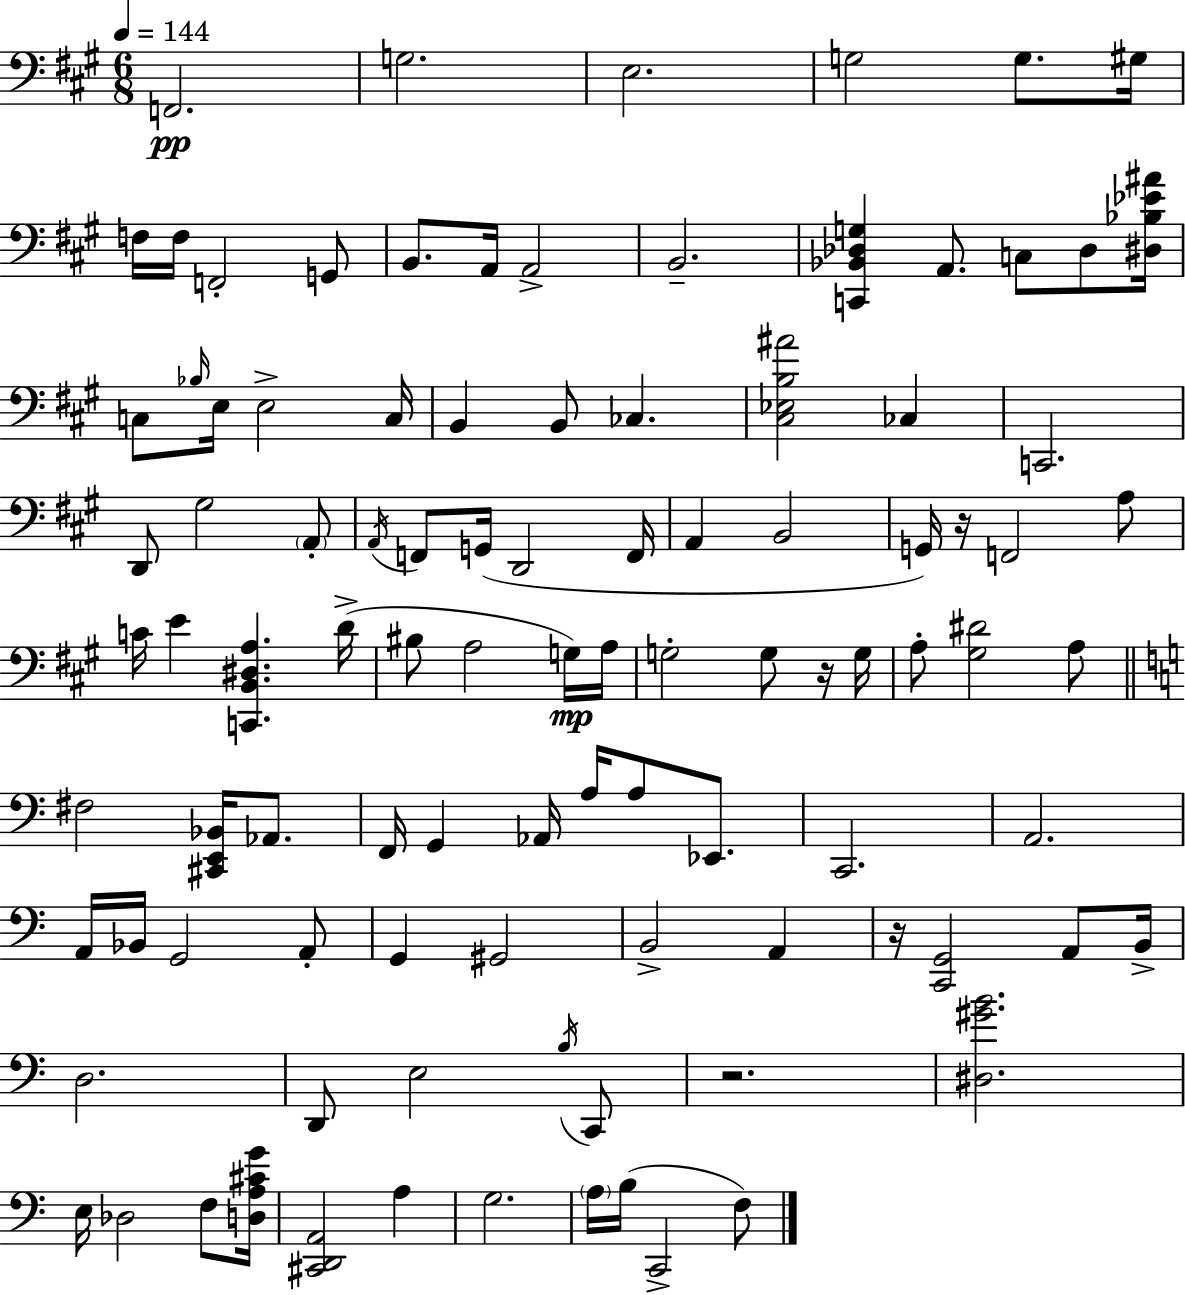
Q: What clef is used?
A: bass